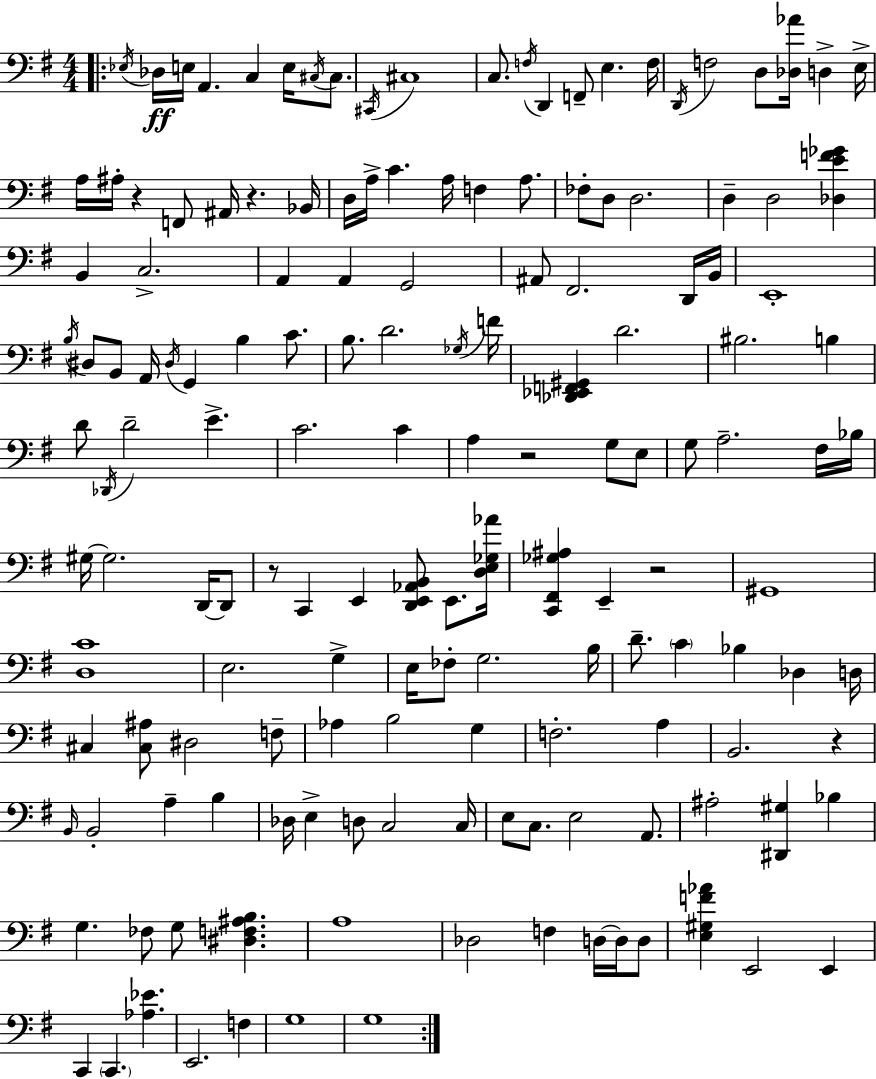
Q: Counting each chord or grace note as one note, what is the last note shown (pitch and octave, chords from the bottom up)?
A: G3